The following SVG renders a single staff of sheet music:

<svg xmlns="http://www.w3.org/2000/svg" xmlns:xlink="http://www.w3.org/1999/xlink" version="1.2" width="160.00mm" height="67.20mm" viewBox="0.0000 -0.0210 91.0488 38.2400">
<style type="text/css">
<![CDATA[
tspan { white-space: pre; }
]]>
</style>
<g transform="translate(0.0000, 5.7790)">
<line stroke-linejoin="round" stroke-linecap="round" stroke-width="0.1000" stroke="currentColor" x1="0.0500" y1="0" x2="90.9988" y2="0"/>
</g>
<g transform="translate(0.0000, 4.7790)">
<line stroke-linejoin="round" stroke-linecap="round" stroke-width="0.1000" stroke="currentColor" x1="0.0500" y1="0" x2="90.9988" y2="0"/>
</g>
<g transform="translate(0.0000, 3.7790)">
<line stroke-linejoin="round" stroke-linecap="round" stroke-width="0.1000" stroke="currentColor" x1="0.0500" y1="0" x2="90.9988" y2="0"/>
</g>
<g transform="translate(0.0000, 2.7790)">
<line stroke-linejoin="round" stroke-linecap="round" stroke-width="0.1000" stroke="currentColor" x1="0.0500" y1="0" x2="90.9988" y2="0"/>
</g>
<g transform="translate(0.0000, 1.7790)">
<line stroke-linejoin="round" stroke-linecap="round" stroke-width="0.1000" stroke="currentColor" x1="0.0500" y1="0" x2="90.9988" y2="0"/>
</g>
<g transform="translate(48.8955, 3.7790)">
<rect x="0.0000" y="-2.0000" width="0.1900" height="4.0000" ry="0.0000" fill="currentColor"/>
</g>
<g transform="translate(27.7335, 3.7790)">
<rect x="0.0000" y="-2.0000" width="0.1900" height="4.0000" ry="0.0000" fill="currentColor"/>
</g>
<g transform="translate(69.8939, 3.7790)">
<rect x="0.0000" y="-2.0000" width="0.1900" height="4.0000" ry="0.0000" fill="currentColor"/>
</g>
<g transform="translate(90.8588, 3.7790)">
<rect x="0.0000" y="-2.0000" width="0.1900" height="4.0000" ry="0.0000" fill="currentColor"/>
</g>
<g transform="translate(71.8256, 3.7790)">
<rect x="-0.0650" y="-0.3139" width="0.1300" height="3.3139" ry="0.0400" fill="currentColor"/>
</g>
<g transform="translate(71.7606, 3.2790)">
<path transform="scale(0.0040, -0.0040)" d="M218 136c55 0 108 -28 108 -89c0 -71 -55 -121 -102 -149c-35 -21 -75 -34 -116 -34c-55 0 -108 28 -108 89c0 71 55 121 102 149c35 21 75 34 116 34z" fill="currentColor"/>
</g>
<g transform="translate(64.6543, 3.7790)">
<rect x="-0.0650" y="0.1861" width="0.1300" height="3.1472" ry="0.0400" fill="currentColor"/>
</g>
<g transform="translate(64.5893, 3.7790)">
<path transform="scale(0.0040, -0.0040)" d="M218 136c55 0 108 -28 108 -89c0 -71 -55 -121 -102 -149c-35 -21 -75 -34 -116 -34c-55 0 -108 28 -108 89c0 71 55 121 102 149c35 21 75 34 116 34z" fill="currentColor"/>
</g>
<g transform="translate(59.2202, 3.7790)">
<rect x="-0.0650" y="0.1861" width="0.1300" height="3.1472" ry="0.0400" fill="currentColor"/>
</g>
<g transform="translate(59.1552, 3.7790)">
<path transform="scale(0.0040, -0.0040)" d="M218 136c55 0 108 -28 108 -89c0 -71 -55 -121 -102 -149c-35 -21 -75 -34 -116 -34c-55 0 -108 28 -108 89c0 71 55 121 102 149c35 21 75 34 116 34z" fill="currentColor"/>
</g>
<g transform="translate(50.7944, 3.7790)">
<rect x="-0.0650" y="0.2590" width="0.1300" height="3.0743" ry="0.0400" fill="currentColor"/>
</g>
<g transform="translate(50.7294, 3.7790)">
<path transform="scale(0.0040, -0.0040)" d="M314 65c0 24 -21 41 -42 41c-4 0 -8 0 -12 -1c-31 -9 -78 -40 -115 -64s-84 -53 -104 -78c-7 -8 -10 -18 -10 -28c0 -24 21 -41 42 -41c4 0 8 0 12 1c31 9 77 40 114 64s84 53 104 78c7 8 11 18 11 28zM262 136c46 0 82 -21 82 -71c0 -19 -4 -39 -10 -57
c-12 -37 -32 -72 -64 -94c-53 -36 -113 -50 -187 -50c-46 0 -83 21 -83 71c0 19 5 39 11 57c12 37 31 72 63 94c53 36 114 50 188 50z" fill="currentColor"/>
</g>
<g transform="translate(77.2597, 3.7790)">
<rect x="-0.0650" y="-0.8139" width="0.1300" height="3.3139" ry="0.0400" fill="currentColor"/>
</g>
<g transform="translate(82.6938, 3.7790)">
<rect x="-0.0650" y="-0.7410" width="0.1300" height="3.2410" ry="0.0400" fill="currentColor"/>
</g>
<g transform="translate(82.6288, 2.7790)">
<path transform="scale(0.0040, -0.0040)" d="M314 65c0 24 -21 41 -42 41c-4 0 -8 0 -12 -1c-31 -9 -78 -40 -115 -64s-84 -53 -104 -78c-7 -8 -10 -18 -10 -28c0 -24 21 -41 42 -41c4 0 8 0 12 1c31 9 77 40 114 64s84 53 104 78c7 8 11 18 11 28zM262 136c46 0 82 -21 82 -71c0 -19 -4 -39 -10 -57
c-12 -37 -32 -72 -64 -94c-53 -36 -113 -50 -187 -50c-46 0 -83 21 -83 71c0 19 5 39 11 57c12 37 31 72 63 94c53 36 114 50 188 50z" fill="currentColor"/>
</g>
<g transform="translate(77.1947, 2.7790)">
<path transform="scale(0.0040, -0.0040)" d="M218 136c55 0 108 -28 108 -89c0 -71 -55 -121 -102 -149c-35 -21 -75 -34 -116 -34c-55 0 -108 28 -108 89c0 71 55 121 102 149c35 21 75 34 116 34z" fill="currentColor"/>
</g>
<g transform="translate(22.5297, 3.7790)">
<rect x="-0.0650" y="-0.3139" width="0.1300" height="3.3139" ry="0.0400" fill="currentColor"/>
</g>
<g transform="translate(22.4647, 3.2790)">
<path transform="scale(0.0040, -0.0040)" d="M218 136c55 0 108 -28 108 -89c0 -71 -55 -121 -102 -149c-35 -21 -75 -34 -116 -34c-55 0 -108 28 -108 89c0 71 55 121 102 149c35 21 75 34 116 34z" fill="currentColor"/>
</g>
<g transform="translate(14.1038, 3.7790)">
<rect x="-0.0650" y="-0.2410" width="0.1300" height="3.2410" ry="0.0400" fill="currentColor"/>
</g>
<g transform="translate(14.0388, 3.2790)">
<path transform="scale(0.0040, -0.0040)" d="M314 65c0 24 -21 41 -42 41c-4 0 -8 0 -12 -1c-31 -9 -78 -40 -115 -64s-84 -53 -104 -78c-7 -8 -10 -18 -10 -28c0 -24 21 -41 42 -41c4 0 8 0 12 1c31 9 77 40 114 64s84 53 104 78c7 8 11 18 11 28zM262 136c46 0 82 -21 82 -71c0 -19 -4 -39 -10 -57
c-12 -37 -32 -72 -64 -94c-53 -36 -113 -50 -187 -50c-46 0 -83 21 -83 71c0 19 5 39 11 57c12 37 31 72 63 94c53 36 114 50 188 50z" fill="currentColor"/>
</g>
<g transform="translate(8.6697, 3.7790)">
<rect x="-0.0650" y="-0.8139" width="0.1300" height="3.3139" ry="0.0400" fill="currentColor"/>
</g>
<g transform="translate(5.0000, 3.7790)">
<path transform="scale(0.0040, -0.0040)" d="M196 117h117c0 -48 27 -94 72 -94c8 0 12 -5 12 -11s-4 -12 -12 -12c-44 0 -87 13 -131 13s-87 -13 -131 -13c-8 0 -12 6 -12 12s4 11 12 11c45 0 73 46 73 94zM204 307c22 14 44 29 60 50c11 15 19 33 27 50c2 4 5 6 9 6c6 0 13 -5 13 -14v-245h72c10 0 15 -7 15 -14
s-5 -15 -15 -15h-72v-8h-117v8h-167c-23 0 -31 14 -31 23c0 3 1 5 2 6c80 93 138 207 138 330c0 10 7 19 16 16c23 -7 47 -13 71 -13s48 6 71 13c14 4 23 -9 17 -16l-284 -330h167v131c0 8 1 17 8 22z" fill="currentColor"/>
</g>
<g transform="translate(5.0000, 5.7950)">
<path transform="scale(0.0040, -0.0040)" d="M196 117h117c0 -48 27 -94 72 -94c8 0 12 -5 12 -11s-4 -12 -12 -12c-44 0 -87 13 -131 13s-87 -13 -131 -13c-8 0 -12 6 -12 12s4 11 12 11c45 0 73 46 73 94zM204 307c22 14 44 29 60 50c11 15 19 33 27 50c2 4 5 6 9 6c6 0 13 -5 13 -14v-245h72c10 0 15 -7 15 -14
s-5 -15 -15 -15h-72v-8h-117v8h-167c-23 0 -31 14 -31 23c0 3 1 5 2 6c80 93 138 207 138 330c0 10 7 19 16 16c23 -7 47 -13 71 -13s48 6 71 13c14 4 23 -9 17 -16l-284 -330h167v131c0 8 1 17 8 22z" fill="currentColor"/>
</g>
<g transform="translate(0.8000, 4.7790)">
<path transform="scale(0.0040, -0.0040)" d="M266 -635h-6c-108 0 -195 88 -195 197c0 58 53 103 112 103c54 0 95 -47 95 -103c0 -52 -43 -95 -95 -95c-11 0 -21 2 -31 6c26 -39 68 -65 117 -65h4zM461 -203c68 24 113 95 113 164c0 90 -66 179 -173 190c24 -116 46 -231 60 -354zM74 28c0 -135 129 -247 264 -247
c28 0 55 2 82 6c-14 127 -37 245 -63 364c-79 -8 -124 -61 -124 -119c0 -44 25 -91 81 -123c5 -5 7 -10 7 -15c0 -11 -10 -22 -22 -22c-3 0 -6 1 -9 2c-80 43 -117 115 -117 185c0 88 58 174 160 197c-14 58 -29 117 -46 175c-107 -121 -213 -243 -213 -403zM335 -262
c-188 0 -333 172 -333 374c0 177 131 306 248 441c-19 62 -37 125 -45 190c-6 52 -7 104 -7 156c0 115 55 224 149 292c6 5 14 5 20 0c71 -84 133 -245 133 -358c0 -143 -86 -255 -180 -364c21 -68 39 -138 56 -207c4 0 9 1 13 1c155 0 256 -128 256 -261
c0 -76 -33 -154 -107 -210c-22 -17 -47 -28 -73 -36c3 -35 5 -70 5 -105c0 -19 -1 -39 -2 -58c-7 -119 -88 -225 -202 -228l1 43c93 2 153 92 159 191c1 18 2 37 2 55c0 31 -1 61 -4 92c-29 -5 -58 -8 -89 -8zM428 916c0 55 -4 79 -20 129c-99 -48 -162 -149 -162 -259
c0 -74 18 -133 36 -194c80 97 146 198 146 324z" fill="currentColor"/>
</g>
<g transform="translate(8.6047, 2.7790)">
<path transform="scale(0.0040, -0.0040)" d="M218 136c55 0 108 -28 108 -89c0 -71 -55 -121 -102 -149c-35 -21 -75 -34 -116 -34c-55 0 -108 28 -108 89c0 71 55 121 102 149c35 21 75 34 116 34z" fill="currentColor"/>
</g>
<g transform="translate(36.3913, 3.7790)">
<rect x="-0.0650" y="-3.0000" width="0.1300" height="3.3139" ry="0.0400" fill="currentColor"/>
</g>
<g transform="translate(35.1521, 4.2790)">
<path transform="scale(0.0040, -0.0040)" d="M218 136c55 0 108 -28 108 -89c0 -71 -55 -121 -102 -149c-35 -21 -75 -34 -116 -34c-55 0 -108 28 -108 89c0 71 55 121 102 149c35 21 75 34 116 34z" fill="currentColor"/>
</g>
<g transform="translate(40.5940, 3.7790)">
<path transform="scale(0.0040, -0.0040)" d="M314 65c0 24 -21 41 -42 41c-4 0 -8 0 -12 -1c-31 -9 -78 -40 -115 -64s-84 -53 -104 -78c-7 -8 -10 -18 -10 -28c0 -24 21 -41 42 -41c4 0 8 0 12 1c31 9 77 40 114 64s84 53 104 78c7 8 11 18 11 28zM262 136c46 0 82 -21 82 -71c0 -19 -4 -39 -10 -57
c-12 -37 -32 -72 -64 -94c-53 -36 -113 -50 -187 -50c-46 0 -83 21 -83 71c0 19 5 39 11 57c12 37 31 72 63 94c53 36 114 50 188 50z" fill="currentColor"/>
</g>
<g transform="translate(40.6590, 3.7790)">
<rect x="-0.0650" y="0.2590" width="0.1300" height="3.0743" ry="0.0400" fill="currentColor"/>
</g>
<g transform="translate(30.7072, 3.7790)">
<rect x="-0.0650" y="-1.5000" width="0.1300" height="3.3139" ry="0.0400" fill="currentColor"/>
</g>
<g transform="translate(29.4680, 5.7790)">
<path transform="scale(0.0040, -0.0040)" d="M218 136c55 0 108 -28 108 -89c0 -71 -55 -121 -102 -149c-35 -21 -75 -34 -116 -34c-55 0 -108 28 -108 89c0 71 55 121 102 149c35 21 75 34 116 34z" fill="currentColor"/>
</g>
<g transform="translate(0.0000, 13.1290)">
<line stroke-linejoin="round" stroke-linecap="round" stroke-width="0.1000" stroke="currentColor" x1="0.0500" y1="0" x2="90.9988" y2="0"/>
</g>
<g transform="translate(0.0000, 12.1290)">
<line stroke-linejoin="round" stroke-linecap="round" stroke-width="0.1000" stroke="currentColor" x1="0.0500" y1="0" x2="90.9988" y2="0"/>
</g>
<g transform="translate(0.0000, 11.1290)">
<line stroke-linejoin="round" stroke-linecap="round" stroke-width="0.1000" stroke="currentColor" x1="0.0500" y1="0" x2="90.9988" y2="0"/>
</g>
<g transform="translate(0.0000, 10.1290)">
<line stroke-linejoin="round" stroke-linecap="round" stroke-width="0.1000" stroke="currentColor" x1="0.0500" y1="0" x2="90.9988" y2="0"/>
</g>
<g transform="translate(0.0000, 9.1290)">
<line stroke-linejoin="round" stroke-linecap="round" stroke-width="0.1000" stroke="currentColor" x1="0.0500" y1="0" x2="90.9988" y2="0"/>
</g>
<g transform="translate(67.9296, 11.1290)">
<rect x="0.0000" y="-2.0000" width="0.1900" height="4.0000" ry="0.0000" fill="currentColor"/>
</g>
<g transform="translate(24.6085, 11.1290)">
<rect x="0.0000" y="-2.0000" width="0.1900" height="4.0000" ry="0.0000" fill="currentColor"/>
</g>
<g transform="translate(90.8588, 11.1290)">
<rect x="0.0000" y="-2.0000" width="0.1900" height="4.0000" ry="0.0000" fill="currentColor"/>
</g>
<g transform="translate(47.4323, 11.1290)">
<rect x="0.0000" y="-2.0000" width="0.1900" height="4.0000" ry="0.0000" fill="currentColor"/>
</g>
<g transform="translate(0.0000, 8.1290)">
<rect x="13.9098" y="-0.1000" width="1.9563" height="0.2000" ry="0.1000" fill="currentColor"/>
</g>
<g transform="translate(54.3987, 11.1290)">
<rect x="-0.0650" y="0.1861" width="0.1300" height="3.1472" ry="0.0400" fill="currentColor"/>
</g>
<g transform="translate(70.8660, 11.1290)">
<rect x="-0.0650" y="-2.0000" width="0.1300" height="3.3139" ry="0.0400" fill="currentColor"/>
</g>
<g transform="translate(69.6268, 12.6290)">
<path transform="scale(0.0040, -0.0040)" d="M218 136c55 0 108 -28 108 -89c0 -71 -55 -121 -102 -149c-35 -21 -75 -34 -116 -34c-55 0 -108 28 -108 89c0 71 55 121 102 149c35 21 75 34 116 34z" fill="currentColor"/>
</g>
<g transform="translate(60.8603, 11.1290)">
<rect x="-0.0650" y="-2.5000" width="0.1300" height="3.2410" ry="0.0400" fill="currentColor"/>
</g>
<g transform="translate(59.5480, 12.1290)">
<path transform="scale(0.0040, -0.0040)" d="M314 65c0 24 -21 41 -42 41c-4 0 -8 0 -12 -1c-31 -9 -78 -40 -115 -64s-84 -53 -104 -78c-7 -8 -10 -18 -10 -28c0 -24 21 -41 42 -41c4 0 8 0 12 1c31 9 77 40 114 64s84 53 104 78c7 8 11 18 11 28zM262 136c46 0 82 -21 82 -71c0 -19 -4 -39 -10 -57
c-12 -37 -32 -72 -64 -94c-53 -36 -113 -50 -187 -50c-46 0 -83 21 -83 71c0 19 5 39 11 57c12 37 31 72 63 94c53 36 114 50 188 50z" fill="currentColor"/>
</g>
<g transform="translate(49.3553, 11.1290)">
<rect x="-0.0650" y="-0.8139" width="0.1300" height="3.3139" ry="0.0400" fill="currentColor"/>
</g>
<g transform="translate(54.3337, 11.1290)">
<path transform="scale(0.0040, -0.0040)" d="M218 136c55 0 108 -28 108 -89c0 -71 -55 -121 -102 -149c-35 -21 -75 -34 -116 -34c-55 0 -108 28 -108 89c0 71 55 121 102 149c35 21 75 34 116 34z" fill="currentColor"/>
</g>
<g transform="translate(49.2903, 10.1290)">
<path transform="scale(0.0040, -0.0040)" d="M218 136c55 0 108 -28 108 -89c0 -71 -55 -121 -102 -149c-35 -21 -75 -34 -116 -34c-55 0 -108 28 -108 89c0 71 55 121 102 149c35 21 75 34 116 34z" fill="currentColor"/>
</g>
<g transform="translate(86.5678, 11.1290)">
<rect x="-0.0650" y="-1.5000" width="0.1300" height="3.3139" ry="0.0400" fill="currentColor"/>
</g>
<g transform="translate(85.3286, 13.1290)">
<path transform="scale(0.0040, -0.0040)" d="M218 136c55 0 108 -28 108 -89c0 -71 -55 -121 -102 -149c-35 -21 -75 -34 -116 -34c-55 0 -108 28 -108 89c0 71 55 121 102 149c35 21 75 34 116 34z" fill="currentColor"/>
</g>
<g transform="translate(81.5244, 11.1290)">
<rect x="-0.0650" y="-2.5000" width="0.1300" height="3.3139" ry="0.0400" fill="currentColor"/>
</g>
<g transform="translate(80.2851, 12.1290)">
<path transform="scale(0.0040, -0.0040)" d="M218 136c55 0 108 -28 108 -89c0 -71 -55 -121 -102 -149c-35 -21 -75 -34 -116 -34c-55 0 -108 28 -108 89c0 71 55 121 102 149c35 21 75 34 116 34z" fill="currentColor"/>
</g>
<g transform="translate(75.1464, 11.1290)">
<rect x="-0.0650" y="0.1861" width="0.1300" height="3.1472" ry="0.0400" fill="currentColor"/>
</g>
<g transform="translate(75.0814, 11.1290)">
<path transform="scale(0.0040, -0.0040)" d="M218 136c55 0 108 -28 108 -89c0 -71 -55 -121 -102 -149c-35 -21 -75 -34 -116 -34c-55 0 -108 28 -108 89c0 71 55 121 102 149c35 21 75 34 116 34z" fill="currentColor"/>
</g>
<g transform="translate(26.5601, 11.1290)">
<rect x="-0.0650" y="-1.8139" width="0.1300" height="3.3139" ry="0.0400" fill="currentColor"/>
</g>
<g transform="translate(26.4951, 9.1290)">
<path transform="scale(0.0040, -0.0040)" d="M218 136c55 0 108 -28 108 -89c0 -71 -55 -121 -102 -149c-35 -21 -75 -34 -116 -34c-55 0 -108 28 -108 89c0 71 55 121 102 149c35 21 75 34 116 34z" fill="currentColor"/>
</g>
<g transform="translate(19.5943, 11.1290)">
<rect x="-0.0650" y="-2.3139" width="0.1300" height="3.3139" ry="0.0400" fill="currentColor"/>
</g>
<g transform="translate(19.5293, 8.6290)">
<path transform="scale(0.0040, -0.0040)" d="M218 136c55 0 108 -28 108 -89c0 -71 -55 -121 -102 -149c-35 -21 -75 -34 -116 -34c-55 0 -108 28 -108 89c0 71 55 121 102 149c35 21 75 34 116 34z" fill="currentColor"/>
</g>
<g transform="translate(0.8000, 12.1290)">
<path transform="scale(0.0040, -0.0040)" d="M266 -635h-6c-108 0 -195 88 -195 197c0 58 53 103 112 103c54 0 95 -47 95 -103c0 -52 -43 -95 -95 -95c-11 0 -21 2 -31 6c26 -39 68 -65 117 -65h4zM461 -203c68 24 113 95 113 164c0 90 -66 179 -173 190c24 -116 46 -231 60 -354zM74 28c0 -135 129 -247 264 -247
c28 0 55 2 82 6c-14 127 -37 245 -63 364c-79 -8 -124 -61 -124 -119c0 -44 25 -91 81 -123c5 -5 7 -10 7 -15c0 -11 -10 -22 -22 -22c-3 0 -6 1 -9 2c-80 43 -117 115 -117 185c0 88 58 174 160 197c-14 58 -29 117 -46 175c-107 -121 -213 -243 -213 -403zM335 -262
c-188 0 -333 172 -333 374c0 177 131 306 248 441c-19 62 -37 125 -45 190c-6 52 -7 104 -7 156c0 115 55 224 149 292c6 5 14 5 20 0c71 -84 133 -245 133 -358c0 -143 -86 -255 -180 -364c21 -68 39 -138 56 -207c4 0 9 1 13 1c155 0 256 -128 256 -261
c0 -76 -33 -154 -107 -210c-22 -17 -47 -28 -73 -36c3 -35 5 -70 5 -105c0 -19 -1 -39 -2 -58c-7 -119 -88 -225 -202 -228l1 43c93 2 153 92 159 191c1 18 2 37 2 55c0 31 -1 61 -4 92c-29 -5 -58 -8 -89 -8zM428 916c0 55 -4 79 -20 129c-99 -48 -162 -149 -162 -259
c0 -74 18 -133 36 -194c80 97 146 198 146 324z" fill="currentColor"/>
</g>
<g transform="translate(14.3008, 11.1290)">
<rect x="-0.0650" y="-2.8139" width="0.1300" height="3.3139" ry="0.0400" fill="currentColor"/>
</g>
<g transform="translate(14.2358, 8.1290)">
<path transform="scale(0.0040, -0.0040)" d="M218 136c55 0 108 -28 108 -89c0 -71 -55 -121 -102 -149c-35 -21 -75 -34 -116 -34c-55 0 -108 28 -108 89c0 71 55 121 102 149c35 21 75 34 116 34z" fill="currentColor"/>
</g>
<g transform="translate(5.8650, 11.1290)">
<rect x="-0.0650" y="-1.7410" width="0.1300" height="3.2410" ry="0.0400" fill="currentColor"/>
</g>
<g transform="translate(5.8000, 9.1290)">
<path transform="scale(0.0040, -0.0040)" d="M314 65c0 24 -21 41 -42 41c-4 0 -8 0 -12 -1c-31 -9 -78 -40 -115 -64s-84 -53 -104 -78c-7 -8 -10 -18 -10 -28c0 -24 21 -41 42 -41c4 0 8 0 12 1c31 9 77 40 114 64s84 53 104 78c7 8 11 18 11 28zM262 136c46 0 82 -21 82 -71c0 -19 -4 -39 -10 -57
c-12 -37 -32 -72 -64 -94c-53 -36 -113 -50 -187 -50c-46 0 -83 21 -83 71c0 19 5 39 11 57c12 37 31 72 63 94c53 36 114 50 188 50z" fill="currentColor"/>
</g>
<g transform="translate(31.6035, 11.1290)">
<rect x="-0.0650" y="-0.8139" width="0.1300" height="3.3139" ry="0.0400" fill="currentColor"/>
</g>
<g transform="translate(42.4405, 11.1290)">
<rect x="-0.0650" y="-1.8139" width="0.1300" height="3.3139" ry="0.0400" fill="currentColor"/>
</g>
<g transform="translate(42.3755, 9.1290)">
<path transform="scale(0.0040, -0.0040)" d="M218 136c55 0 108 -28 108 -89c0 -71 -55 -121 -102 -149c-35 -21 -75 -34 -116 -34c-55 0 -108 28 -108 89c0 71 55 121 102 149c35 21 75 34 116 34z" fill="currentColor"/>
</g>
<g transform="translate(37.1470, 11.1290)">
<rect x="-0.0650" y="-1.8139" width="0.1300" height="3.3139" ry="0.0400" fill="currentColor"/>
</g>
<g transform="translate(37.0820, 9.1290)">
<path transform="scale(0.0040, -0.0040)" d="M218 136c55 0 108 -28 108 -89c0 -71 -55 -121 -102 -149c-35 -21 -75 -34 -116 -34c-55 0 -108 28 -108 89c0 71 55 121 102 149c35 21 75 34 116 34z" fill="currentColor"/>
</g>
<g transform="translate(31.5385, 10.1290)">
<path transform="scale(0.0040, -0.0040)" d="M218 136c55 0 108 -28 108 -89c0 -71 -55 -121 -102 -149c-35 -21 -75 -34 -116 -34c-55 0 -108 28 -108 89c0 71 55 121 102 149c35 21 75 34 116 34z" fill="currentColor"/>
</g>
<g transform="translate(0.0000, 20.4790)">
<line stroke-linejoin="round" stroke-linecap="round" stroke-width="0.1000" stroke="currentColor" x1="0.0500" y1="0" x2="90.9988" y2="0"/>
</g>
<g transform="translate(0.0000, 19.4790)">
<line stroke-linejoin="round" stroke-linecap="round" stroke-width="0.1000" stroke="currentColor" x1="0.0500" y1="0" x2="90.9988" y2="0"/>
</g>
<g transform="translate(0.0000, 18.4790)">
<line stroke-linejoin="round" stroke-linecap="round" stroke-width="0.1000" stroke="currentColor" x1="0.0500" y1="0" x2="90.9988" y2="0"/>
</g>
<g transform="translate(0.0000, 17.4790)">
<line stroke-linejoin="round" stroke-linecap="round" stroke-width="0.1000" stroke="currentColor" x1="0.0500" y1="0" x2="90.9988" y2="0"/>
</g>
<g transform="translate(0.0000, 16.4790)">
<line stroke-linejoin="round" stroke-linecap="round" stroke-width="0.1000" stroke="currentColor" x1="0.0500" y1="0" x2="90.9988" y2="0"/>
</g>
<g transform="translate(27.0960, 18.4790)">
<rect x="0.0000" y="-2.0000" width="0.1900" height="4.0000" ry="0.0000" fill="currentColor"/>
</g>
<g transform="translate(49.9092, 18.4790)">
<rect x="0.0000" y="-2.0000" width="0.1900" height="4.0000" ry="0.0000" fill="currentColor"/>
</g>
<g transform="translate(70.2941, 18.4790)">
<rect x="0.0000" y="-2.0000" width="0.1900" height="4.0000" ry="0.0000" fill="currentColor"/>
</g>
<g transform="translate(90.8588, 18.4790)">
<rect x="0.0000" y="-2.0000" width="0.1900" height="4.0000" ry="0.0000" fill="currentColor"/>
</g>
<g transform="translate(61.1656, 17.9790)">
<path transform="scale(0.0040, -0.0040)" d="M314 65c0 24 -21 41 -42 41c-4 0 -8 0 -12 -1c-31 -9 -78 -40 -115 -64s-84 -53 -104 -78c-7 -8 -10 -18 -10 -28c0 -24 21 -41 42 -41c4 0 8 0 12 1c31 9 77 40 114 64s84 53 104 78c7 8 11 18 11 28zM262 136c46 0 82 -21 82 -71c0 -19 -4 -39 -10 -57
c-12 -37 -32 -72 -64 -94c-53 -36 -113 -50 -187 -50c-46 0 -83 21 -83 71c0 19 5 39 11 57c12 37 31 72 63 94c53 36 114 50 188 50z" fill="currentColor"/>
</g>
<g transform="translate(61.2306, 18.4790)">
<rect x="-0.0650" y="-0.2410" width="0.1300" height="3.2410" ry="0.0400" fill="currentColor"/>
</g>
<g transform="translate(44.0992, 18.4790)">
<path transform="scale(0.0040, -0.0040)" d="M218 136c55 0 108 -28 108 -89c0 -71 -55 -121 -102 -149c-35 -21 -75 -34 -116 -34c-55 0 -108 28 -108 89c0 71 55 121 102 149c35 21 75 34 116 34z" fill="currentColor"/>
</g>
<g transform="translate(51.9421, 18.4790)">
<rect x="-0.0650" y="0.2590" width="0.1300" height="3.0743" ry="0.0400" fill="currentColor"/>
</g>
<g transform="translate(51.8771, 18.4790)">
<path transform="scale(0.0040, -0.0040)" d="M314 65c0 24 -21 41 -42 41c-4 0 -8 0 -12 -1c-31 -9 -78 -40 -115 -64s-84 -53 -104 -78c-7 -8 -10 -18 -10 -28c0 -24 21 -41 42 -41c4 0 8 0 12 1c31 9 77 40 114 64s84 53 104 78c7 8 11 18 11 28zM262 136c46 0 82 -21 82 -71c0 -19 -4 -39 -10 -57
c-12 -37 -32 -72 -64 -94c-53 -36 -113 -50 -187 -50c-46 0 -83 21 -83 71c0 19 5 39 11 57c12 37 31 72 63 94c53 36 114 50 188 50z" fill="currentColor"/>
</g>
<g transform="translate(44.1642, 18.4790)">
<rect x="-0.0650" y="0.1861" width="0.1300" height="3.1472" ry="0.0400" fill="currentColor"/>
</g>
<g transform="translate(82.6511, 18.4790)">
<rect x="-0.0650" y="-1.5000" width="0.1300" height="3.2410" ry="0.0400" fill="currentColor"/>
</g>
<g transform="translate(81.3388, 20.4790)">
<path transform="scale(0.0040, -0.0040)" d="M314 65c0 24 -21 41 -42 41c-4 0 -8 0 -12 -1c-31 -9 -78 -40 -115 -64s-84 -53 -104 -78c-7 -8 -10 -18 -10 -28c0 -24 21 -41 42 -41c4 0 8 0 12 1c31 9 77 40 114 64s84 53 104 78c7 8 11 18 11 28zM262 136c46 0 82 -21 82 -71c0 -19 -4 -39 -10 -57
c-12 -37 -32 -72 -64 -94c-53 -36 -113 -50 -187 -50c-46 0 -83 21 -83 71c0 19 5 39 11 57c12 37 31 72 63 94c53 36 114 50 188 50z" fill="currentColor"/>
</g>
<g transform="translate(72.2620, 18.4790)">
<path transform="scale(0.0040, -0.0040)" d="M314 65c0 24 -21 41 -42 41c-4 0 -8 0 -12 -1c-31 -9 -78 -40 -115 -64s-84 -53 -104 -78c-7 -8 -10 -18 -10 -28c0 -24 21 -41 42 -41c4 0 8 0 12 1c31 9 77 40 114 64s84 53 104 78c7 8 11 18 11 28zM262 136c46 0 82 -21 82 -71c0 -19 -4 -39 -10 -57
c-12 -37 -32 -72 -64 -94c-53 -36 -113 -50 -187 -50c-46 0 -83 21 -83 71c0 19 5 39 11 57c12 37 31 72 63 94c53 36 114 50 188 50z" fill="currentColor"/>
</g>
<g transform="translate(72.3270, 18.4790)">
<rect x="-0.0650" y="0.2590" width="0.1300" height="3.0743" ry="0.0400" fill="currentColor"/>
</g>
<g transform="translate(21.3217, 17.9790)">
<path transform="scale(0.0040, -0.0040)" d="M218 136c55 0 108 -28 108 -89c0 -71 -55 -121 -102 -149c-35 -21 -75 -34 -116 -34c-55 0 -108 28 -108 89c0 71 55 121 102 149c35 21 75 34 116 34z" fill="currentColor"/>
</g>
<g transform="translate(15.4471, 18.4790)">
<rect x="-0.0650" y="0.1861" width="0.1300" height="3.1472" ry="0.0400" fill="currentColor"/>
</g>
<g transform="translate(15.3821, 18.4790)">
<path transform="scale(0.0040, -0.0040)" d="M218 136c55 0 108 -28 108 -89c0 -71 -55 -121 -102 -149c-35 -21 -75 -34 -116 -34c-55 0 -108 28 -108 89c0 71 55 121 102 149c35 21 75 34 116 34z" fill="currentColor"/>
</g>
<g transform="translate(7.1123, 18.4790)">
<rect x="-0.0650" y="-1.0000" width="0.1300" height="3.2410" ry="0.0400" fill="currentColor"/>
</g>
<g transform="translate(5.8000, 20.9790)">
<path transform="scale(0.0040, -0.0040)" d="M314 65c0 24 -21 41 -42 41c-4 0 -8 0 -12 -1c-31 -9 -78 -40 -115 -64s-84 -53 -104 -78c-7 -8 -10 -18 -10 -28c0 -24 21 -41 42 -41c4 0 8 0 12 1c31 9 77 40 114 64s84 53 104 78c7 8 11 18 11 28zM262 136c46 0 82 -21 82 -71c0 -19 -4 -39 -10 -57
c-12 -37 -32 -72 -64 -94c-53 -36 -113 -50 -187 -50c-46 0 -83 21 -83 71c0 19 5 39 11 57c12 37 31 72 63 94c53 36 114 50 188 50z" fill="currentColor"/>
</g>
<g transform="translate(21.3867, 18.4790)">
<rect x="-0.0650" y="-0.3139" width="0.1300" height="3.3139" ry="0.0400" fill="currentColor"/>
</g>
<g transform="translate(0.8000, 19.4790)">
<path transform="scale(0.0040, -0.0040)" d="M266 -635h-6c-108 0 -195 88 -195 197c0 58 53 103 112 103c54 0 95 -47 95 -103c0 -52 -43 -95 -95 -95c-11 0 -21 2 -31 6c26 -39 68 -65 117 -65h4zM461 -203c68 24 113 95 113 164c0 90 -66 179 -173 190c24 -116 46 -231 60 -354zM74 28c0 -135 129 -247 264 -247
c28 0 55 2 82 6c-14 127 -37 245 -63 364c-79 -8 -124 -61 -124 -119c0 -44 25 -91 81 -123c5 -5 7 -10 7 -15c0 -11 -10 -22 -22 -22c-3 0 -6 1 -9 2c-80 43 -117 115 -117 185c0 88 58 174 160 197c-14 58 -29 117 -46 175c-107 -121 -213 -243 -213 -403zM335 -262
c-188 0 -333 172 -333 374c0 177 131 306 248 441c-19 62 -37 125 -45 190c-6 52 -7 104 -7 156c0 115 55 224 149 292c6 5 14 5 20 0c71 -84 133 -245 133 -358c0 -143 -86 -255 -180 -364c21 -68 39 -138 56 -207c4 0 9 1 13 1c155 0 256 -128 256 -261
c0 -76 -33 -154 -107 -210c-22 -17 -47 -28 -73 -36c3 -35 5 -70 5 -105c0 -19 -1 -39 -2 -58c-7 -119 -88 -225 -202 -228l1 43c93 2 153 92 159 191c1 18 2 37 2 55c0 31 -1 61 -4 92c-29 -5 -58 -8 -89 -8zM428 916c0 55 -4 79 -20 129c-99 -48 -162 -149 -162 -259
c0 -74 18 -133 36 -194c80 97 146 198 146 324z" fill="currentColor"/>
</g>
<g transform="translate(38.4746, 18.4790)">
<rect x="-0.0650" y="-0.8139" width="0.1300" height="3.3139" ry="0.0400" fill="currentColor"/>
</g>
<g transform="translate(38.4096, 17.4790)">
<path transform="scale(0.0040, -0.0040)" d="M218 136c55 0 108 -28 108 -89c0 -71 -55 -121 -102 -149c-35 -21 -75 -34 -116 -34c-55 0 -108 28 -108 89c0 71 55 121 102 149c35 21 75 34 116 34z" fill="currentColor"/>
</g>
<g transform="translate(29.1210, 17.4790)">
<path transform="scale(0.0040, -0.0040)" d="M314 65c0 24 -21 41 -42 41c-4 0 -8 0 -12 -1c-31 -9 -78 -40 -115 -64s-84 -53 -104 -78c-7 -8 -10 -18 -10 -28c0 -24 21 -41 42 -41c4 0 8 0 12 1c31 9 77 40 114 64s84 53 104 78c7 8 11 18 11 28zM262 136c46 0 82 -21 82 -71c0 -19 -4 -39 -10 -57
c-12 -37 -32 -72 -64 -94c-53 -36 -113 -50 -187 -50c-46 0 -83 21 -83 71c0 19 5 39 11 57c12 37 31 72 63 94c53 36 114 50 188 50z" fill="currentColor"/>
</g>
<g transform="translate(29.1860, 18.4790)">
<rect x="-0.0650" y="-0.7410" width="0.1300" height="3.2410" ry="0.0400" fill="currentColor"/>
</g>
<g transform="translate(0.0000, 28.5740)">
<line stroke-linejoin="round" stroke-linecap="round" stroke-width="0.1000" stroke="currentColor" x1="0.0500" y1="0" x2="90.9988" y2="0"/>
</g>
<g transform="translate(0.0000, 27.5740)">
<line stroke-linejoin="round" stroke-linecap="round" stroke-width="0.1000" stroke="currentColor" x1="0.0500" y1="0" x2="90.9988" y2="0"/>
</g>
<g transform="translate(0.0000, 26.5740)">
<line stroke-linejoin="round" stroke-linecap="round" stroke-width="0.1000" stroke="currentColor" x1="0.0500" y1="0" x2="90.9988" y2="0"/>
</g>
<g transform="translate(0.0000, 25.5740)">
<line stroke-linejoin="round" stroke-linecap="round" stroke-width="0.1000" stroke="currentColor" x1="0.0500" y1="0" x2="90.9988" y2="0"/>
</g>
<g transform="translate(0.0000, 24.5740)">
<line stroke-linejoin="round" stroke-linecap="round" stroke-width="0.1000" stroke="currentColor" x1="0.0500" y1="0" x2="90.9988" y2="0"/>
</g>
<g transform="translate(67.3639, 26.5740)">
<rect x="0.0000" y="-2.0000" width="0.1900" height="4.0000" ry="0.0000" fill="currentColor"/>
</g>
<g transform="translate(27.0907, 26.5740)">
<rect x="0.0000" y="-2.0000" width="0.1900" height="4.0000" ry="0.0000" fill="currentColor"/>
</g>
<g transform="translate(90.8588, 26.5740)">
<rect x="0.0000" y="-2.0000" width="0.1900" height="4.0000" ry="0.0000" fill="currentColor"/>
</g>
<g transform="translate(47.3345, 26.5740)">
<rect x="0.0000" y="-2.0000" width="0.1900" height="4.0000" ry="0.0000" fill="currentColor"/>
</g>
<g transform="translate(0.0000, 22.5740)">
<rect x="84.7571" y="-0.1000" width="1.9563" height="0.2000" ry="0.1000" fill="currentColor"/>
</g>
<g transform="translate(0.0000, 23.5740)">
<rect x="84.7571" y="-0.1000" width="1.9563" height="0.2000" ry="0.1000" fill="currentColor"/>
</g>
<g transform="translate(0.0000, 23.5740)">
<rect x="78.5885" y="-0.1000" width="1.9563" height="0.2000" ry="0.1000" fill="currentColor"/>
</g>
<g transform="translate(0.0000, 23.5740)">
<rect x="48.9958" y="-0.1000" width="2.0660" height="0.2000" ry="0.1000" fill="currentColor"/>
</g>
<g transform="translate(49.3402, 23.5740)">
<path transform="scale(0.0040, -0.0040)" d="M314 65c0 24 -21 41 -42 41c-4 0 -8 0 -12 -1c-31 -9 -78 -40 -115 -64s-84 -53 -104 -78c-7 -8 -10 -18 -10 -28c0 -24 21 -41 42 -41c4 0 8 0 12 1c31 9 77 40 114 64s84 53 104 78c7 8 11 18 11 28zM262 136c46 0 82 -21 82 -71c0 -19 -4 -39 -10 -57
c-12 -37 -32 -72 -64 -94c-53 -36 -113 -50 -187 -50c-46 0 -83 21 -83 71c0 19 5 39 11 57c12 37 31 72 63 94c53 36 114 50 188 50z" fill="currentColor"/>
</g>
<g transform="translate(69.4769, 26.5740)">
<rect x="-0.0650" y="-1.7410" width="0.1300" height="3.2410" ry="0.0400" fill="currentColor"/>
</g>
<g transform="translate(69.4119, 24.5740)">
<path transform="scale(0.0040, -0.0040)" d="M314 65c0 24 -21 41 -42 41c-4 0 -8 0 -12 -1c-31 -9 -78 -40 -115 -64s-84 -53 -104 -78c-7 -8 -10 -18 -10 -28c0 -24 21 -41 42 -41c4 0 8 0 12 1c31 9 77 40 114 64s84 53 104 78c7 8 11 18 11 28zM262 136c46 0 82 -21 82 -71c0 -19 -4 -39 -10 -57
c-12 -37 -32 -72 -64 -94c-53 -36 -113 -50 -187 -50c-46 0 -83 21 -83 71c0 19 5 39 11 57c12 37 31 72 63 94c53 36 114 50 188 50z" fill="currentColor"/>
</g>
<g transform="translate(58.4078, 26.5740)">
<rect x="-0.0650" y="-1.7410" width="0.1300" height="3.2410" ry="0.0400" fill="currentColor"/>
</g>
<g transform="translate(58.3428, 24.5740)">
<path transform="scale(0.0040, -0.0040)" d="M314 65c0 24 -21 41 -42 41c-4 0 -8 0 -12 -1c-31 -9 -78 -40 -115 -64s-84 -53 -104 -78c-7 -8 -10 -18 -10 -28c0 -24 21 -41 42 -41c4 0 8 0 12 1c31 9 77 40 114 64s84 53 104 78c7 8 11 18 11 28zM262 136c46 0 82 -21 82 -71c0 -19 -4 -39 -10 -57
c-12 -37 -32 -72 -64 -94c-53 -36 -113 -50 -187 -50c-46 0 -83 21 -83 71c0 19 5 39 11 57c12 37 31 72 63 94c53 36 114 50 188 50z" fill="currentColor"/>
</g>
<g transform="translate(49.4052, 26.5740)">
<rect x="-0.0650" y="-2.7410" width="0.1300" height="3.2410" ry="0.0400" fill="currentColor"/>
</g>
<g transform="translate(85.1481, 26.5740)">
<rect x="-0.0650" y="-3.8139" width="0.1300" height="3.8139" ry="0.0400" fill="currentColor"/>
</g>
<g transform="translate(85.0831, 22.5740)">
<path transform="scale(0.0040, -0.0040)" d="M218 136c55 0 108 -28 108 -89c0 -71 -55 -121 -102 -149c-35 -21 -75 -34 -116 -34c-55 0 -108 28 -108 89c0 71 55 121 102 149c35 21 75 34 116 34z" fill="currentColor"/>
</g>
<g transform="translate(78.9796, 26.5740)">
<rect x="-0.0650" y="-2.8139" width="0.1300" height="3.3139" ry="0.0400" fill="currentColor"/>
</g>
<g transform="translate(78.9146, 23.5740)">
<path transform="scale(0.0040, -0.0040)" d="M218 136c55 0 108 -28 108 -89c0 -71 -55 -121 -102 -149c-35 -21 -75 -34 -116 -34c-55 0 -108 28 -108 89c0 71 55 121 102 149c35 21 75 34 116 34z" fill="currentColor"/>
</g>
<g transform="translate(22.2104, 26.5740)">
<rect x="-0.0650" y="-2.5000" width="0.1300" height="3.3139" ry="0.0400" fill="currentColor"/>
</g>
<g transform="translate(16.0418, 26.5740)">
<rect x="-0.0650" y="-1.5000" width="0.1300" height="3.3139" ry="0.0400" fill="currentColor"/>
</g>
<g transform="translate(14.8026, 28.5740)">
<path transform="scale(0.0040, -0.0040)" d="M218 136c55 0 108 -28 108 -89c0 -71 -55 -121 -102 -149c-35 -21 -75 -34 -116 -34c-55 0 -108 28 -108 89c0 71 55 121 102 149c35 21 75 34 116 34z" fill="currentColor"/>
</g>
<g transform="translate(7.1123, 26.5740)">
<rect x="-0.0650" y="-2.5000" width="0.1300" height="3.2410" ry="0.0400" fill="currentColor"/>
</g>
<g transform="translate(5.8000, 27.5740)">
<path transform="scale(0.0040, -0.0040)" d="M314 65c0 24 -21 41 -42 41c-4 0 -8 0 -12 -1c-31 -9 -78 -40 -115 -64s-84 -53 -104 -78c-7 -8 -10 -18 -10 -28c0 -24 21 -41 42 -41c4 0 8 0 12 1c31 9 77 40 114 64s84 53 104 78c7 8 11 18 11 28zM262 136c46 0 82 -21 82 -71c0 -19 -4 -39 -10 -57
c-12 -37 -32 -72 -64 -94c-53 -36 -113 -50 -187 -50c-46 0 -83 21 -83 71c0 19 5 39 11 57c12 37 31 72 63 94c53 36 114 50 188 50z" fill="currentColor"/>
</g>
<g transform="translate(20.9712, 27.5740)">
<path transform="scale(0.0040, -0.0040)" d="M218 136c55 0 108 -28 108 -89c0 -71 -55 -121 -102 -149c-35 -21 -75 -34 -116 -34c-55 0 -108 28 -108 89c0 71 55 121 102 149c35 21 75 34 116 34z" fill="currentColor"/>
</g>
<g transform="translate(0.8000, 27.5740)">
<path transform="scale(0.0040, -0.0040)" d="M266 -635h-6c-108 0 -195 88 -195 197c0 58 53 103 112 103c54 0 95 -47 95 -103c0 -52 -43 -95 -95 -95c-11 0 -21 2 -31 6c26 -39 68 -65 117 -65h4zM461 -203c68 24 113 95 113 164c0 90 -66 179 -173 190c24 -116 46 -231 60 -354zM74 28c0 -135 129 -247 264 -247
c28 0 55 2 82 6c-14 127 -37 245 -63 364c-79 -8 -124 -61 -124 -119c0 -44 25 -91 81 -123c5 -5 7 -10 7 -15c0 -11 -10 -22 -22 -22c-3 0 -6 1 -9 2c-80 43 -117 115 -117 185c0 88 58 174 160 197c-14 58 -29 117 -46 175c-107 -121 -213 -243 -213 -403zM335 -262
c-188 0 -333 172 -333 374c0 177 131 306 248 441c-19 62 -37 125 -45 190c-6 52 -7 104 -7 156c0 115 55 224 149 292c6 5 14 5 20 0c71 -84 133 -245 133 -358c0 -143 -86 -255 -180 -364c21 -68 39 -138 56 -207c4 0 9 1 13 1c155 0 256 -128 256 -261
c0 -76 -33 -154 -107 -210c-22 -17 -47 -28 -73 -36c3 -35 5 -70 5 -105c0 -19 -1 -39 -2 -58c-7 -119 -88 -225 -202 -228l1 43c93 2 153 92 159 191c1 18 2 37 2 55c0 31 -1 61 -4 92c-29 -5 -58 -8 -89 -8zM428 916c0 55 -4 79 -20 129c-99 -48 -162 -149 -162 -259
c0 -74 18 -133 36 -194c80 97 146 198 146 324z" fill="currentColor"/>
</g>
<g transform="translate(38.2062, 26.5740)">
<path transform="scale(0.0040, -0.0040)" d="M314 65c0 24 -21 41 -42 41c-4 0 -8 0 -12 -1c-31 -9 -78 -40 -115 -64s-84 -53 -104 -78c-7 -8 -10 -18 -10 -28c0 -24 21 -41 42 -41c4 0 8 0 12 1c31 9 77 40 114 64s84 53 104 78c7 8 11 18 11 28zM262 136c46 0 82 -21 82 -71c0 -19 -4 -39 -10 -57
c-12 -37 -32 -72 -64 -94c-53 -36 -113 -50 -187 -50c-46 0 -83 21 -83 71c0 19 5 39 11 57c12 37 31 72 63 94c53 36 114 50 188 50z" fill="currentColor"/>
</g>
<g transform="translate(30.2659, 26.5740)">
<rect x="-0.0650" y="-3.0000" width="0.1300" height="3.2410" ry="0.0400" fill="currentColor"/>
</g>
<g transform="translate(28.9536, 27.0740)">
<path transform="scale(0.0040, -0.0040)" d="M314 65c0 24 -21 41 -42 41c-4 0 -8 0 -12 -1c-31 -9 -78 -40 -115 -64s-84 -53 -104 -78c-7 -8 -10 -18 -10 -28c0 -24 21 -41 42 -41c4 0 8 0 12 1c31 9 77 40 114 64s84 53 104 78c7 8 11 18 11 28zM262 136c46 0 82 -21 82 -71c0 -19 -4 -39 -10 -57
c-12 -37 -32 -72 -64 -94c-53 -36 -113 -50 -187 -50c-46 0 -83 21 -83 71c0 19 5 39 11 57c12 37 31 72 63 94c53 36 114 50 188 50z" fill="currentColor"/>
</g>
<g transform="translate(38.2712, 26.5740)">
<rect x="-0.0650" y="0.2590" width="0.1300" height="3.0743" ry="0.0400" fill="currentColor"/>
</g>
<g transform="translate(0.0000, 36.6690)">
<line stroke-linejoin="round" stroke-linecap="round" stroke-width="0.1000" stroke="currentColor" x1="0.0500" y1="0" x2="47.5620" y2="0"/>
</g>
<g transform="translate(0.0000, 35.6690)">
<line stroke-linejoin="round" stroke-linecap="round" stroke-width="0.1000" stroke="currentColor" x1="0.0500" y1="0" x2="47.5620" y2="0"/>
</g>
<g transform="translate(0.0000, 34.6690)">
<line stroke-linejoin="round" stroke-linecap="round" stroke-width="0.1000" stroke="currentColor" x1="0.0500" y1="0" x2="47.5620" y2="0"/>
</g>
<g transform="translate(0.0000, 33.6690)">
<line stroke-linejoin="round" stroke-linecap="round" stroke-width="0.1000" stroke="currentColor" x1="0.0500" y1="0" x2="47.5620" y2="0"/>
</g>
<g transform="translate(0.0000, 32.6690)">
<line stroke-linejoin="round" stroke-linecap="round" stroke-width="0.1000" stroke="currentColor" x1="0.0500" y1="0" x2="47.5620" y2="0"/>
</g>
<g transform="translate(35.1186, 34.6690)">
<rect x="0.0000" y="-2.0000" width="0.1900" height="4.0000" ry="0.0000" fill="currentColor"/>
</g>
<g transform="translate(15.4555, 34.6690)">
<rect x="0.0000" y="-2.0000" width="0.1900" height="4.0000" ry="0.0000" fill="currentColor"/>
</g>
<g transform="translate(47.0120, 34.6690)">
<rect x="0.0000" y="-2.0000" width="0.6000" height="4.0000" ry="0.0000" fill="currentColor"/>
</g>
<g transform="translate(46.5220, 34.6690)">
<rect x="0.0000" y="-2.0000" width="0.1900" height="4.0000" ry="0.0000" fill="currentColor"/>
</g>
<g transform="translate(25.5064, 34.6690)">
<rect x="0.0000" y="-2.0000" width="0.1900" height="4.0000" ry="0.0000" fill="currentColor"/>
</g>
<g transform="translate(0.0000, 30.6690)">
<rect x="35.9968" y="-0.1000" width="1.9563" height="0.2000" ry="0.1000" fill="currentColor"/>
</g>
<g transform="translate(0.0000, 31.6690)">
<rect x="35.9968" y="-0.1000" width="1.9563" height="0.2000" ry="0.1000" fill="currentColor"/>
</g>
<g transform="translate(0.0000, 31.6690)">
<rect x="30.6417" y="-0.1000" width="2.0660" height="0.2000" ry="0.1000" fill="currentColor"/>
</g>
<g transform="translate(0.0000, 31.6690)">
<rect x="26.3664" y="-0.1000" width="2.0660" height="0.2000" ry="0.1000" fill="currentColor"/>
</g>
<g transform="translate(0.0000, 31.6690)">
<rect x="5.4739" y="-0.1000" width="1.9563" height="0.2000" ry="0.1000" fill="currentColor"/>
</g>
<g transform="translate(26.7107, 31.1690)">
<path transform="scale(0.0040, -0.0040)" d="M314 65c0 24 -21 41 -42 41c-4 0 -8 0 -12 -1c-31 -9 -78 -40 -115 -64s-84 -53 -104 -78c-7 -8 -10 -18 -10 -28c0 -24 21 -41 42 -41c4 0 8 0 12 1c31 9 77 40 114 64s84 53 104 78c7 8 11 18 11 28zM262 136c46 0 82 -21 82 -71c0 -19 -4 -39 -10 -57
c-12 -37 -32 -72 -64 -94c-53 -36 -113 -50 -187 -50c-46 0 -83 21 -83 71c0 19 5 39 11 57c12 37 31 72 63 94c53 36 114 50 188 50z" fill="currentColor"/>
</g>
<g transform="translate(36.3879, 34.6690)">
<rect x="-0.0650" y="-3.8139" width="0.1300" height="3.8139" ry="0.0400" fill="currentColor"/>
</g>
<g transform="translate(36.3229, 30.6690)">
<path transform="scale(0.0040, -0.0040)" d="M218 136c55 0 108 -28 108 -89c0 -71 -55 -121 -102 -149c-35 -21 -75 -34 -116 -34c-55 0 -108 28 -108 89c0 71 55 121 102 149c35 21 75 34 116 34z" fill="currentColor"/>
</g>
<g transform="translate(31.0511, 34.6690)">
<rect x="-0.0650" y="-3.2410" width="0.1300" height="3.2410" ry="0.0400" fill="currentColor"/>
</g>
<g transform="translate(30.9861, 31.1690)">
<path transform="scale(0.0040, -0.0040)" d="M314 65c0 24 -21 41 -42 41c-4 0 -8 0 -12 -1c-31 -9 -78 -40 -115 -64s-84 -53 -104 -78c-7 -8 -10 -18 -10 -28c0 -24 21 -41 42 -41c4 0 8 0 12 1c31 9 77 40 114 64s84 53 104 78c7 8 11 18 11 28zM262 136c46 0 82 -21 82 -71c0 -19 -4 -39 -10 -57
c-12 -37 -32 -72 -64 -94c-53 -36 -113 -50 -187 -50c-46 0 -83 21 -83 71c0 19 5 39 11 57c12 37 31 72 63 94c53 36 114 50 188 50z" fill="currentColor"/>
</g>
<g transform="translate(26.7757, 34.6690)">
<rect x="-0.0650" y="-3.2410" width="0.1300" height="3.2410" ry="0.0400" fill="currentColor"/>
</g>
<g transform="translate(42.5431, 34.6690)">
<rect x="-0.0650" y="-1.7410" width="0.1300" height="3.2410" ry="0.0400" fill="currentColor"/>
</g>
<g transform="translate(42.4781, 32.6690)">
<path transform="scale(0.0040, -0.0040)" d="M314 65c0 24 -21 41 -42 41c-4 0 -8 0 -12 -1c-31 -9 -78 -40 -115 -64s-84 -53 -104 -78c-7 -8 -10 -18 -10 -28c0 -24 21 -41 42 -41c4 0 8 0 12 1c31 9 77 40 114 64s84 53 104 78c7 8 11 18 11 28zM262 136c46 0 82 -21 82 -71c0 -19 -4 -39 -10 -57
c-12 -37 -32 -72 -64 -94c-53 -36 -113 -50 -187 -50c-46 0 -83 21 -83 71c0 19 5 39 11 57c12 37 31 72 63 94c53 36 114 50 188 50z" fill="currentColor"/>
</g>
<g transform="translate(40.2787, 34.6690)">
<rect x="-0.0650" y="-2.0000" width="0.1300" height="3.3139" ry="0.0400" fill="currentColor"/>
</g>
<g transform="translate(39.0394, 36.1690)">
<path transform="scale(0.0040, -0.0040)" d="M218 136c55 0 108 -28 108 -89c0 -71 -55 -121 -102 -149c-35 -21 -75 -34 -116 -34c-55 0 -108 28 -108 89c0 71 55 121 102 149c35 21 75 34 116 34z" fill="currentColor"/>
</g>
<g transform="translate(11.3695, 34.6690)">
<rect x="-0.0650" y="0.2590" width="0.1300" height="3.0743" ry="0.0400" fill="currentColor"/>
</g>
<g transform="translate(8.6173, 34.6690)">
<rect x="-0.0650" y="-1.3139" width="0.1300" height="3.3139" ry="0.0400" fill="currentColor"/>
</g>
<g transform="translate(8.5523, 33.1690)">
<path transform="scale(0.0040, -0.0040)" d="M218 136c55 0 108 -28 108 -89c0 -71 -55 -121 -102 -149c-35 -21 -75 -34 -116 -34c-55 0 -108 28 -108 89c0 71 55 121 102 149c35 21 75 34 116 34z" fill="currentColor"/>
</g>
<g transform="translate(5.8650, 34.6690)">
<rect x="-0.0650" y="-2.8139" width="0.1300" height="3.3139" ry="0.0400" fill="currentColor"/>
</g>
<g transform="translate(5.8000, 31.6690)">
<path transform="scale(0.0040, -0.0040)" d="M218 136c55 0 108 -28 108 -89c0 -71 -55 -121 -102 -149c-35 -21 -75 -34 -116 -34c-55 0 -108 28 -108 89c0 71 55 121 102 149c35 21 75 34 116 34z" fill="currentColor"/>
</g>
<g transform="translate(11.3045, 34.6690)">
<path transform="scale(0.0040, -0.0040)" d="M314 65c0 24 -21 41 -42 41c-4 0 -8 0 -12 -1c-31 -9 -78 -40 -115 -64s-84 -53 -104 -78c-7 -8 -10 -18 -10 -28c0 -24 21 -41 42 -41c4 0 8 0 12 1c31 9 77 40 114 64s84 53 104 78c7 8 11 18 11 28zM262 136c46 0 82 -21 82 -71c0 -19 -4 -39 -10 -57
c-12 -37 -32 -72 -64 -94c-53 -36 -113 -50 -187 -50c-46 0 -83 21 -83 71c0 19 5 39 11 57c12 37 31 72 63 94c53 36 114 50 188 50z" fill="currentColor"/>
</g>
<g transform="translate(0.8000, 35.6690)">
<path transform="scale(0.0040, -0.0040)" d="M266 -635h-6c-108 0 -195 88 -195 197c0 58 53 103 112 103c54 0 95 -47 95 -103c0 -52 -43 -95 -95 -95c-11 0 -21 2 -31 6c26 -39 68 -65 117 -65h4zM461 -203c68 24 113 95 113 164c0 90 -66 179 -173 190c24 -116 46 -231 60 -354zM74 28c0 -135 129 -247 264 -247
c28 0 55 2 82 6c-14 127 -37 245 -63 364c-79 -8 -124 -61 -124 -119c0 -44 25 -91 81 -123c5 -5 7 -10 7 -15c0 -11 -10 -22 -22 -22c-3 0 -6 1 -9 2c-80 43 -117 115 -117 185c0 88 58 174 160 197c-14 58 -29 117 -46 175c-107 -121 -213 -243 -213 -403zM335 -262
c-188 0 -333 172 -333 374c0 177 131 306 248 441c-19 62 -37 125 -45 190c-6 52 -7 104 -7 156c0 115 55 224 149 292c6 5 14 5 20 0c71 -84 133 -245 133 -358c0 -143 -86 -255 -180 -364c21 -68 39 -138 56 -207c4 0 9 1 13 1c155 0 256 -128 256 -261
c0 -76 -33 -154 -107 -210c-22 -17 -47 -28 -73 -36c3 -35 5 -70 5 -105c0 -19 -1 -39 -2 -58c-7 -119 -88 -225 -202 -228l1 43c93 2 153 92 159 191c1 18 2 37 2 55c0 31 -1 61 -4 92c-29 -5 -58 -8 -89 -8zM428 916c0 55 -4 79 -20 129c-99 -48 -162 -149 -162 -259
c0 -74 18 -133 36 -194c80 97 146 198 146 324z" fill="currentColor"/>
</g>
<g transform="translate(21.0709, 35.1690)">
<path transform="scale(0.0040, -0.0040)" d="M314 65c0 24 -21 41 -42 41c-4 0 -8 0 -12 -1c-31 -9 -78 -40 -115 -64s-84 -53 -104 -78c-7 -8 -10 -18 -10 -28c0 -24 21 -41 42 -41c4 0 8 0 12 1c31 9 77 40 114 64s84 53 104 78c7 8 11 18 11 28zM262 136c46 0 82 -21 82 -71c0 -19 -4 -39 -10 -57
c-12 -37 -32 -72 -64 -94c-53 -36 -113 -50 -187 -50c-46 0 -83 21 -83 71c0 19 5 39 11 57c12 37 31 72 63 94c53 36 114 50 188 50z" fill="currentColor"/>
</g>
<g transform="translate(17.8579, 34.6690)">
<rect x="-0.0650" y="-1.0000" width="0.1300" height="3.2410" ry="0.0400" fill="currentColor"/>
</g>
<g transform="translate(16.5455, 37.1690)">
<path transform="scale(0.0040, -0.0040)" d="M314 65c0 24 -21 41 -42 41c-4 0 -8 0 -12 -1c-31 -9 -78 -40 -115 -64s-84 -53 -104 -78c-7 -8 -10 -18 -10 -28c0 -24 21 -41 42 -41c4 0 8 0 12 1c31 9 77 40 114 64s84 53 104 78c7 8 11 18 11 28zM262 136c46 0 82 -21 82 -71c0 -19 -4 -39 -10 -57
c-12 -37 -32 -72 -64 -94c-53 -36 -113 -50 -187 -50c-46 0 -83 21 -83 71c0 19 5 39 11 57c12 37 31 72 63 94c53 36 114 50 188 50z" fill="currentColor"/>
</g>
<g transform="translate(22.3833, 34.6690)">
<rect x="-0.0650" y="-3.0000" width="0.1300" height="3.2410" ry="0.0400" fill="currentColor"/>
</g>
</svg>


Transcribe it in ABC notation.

X:1
T:
M:4/4
L:1/8
K:C
d2 c4 c2 | E2 A2 B4 | B4 B2 B2 | c2 d2 d4 |
f4 a2 g2 | f2 d2 f2 f2 | d2 B2 G4 | F2 B2 G2 E2 |
D4 B2 c2 | d4 d2 B2 | B4 c4 | B4 E4 |
G4 E2 G2 | A4 B4 | a4 f4 | f4 a2 c'2 |
a2 e2 B4 | D4 A4 | b4 b4 | c'2 F2 f4 |]